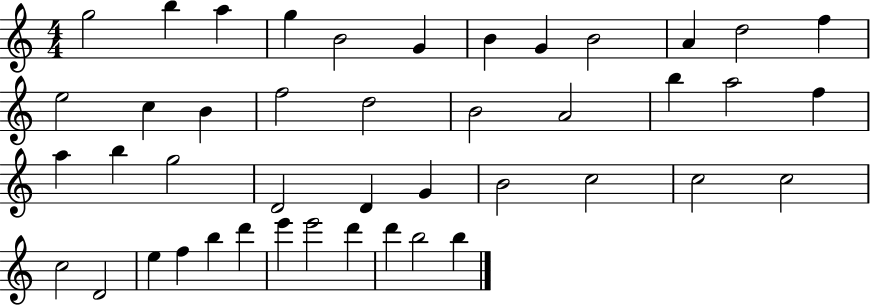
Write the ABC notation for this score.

X:1
T:
M:4/4
L:1/8
K:C
g4 b2 a2 | g2 B4 G2 | B2 G2 B4 | A2 d4 f2 |
e4 c2 B2 | f4 d4 | B4 A4 | b2 a4 f2 |
a2 b2 g4 | D4 D2 G2 | B4 c4 | c4 c4 |
c4 D4 | e2 f2 b2 d'2 | e'2 e'4 d'2 | d'2 b4 b2 |]